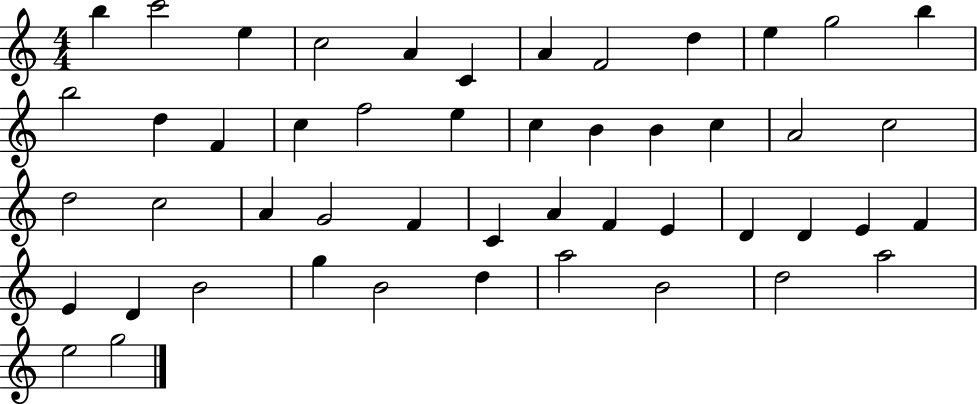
B5/q C6/h E5/q C5/h A4/q C4/q A4/q F4/h D5/q E5/q G5/h B5/q B5/h D5/q F4/q C5/q F5/h E5/q C5/q B4/q B4/q C5/q A4/h C5/h D5/h C5/h A4/q G4/h F4/q C4/q A4/q F4/q E4/q D4/q D4/q E4/q F4/q E4/q D4/q B4/h G5/q B4/h D5/q A5/h B4/h D5/h A5/h E5/h G5/h